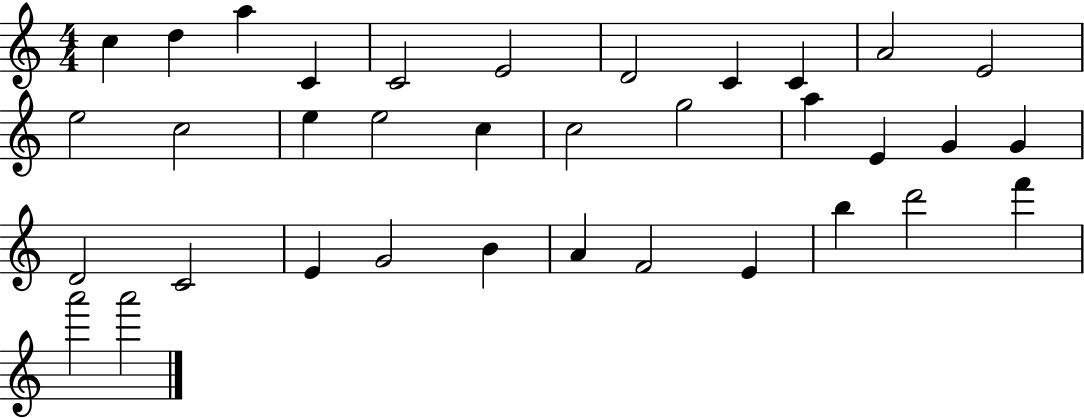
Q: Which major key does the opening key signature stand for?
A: C major